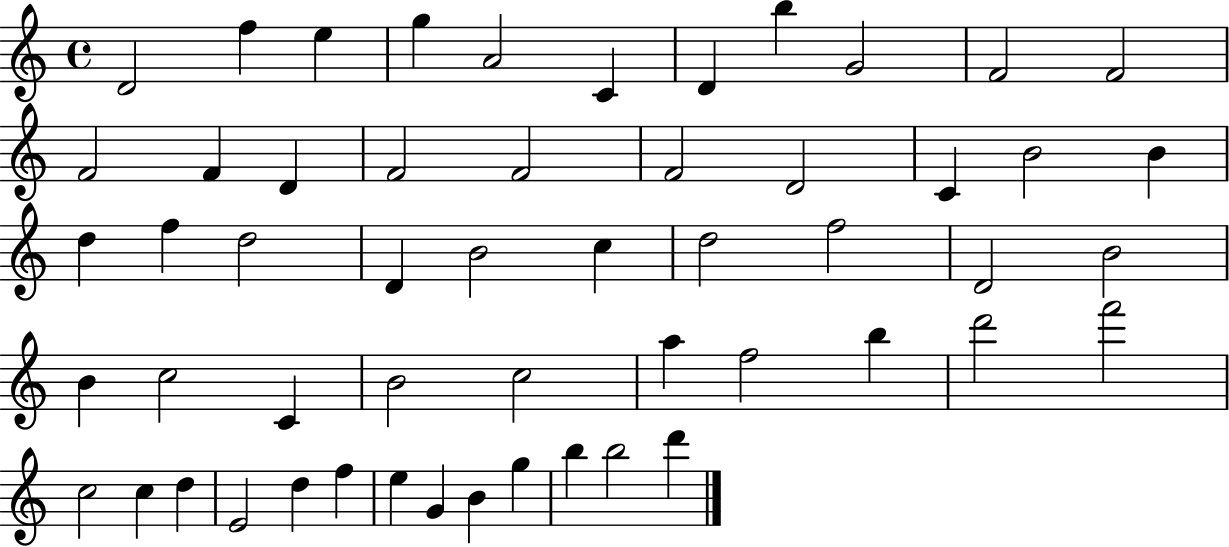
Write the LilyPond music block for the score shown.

{
  \clef treble
  \time 4/4
  \defaultTimeSignature
  \key c \major
  d'2 f''4 e''4 | g''4 a'2 c'4 | d'4 b''4 g'2 | f'2 f'2 | \break f'2 f'4 d'4 | f'2 f'2 | f'2 d'2 | c'4 b'2 b'4 | \break d''4 f''4 d''2 | d'4 b'2 c''4 | d''2 f''2 | d'2 b'2 | \break b'4 c''2 c'4 | b'2 c''2 | a''4 f''2 b''4 | d'''2 f'''2 | \break c''2 c''4 d''4 | e'2 d''4 f''4 | e''4 g'4 b'4 g''4 | b''4 b''2 d'''4 | \break \bar "|."
}